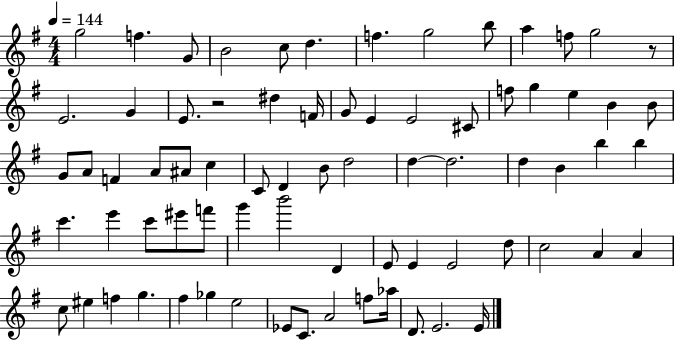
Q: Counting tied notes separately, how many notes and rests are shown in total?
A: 74